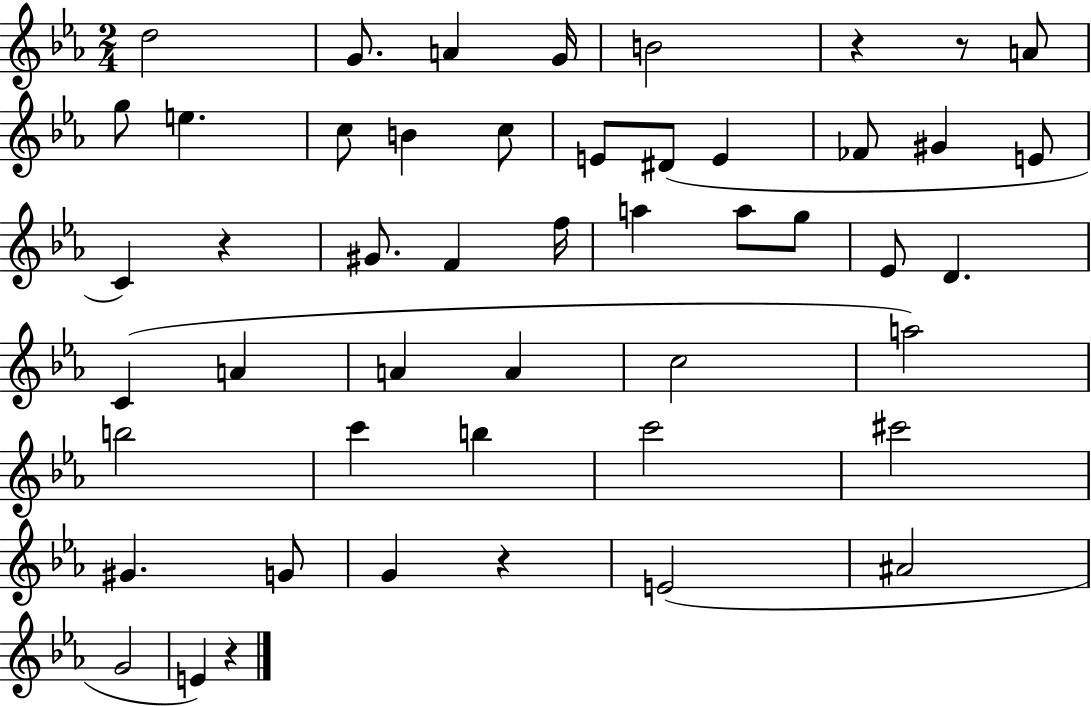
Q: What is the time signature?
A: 2/4